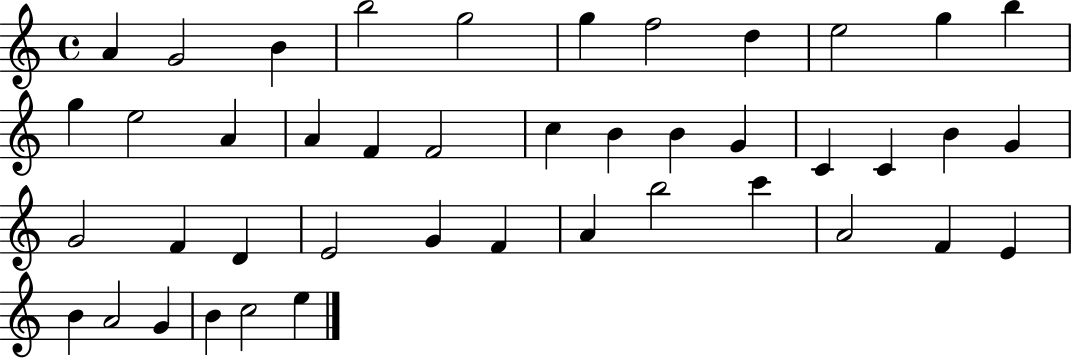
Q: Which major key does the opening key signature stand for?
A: C major